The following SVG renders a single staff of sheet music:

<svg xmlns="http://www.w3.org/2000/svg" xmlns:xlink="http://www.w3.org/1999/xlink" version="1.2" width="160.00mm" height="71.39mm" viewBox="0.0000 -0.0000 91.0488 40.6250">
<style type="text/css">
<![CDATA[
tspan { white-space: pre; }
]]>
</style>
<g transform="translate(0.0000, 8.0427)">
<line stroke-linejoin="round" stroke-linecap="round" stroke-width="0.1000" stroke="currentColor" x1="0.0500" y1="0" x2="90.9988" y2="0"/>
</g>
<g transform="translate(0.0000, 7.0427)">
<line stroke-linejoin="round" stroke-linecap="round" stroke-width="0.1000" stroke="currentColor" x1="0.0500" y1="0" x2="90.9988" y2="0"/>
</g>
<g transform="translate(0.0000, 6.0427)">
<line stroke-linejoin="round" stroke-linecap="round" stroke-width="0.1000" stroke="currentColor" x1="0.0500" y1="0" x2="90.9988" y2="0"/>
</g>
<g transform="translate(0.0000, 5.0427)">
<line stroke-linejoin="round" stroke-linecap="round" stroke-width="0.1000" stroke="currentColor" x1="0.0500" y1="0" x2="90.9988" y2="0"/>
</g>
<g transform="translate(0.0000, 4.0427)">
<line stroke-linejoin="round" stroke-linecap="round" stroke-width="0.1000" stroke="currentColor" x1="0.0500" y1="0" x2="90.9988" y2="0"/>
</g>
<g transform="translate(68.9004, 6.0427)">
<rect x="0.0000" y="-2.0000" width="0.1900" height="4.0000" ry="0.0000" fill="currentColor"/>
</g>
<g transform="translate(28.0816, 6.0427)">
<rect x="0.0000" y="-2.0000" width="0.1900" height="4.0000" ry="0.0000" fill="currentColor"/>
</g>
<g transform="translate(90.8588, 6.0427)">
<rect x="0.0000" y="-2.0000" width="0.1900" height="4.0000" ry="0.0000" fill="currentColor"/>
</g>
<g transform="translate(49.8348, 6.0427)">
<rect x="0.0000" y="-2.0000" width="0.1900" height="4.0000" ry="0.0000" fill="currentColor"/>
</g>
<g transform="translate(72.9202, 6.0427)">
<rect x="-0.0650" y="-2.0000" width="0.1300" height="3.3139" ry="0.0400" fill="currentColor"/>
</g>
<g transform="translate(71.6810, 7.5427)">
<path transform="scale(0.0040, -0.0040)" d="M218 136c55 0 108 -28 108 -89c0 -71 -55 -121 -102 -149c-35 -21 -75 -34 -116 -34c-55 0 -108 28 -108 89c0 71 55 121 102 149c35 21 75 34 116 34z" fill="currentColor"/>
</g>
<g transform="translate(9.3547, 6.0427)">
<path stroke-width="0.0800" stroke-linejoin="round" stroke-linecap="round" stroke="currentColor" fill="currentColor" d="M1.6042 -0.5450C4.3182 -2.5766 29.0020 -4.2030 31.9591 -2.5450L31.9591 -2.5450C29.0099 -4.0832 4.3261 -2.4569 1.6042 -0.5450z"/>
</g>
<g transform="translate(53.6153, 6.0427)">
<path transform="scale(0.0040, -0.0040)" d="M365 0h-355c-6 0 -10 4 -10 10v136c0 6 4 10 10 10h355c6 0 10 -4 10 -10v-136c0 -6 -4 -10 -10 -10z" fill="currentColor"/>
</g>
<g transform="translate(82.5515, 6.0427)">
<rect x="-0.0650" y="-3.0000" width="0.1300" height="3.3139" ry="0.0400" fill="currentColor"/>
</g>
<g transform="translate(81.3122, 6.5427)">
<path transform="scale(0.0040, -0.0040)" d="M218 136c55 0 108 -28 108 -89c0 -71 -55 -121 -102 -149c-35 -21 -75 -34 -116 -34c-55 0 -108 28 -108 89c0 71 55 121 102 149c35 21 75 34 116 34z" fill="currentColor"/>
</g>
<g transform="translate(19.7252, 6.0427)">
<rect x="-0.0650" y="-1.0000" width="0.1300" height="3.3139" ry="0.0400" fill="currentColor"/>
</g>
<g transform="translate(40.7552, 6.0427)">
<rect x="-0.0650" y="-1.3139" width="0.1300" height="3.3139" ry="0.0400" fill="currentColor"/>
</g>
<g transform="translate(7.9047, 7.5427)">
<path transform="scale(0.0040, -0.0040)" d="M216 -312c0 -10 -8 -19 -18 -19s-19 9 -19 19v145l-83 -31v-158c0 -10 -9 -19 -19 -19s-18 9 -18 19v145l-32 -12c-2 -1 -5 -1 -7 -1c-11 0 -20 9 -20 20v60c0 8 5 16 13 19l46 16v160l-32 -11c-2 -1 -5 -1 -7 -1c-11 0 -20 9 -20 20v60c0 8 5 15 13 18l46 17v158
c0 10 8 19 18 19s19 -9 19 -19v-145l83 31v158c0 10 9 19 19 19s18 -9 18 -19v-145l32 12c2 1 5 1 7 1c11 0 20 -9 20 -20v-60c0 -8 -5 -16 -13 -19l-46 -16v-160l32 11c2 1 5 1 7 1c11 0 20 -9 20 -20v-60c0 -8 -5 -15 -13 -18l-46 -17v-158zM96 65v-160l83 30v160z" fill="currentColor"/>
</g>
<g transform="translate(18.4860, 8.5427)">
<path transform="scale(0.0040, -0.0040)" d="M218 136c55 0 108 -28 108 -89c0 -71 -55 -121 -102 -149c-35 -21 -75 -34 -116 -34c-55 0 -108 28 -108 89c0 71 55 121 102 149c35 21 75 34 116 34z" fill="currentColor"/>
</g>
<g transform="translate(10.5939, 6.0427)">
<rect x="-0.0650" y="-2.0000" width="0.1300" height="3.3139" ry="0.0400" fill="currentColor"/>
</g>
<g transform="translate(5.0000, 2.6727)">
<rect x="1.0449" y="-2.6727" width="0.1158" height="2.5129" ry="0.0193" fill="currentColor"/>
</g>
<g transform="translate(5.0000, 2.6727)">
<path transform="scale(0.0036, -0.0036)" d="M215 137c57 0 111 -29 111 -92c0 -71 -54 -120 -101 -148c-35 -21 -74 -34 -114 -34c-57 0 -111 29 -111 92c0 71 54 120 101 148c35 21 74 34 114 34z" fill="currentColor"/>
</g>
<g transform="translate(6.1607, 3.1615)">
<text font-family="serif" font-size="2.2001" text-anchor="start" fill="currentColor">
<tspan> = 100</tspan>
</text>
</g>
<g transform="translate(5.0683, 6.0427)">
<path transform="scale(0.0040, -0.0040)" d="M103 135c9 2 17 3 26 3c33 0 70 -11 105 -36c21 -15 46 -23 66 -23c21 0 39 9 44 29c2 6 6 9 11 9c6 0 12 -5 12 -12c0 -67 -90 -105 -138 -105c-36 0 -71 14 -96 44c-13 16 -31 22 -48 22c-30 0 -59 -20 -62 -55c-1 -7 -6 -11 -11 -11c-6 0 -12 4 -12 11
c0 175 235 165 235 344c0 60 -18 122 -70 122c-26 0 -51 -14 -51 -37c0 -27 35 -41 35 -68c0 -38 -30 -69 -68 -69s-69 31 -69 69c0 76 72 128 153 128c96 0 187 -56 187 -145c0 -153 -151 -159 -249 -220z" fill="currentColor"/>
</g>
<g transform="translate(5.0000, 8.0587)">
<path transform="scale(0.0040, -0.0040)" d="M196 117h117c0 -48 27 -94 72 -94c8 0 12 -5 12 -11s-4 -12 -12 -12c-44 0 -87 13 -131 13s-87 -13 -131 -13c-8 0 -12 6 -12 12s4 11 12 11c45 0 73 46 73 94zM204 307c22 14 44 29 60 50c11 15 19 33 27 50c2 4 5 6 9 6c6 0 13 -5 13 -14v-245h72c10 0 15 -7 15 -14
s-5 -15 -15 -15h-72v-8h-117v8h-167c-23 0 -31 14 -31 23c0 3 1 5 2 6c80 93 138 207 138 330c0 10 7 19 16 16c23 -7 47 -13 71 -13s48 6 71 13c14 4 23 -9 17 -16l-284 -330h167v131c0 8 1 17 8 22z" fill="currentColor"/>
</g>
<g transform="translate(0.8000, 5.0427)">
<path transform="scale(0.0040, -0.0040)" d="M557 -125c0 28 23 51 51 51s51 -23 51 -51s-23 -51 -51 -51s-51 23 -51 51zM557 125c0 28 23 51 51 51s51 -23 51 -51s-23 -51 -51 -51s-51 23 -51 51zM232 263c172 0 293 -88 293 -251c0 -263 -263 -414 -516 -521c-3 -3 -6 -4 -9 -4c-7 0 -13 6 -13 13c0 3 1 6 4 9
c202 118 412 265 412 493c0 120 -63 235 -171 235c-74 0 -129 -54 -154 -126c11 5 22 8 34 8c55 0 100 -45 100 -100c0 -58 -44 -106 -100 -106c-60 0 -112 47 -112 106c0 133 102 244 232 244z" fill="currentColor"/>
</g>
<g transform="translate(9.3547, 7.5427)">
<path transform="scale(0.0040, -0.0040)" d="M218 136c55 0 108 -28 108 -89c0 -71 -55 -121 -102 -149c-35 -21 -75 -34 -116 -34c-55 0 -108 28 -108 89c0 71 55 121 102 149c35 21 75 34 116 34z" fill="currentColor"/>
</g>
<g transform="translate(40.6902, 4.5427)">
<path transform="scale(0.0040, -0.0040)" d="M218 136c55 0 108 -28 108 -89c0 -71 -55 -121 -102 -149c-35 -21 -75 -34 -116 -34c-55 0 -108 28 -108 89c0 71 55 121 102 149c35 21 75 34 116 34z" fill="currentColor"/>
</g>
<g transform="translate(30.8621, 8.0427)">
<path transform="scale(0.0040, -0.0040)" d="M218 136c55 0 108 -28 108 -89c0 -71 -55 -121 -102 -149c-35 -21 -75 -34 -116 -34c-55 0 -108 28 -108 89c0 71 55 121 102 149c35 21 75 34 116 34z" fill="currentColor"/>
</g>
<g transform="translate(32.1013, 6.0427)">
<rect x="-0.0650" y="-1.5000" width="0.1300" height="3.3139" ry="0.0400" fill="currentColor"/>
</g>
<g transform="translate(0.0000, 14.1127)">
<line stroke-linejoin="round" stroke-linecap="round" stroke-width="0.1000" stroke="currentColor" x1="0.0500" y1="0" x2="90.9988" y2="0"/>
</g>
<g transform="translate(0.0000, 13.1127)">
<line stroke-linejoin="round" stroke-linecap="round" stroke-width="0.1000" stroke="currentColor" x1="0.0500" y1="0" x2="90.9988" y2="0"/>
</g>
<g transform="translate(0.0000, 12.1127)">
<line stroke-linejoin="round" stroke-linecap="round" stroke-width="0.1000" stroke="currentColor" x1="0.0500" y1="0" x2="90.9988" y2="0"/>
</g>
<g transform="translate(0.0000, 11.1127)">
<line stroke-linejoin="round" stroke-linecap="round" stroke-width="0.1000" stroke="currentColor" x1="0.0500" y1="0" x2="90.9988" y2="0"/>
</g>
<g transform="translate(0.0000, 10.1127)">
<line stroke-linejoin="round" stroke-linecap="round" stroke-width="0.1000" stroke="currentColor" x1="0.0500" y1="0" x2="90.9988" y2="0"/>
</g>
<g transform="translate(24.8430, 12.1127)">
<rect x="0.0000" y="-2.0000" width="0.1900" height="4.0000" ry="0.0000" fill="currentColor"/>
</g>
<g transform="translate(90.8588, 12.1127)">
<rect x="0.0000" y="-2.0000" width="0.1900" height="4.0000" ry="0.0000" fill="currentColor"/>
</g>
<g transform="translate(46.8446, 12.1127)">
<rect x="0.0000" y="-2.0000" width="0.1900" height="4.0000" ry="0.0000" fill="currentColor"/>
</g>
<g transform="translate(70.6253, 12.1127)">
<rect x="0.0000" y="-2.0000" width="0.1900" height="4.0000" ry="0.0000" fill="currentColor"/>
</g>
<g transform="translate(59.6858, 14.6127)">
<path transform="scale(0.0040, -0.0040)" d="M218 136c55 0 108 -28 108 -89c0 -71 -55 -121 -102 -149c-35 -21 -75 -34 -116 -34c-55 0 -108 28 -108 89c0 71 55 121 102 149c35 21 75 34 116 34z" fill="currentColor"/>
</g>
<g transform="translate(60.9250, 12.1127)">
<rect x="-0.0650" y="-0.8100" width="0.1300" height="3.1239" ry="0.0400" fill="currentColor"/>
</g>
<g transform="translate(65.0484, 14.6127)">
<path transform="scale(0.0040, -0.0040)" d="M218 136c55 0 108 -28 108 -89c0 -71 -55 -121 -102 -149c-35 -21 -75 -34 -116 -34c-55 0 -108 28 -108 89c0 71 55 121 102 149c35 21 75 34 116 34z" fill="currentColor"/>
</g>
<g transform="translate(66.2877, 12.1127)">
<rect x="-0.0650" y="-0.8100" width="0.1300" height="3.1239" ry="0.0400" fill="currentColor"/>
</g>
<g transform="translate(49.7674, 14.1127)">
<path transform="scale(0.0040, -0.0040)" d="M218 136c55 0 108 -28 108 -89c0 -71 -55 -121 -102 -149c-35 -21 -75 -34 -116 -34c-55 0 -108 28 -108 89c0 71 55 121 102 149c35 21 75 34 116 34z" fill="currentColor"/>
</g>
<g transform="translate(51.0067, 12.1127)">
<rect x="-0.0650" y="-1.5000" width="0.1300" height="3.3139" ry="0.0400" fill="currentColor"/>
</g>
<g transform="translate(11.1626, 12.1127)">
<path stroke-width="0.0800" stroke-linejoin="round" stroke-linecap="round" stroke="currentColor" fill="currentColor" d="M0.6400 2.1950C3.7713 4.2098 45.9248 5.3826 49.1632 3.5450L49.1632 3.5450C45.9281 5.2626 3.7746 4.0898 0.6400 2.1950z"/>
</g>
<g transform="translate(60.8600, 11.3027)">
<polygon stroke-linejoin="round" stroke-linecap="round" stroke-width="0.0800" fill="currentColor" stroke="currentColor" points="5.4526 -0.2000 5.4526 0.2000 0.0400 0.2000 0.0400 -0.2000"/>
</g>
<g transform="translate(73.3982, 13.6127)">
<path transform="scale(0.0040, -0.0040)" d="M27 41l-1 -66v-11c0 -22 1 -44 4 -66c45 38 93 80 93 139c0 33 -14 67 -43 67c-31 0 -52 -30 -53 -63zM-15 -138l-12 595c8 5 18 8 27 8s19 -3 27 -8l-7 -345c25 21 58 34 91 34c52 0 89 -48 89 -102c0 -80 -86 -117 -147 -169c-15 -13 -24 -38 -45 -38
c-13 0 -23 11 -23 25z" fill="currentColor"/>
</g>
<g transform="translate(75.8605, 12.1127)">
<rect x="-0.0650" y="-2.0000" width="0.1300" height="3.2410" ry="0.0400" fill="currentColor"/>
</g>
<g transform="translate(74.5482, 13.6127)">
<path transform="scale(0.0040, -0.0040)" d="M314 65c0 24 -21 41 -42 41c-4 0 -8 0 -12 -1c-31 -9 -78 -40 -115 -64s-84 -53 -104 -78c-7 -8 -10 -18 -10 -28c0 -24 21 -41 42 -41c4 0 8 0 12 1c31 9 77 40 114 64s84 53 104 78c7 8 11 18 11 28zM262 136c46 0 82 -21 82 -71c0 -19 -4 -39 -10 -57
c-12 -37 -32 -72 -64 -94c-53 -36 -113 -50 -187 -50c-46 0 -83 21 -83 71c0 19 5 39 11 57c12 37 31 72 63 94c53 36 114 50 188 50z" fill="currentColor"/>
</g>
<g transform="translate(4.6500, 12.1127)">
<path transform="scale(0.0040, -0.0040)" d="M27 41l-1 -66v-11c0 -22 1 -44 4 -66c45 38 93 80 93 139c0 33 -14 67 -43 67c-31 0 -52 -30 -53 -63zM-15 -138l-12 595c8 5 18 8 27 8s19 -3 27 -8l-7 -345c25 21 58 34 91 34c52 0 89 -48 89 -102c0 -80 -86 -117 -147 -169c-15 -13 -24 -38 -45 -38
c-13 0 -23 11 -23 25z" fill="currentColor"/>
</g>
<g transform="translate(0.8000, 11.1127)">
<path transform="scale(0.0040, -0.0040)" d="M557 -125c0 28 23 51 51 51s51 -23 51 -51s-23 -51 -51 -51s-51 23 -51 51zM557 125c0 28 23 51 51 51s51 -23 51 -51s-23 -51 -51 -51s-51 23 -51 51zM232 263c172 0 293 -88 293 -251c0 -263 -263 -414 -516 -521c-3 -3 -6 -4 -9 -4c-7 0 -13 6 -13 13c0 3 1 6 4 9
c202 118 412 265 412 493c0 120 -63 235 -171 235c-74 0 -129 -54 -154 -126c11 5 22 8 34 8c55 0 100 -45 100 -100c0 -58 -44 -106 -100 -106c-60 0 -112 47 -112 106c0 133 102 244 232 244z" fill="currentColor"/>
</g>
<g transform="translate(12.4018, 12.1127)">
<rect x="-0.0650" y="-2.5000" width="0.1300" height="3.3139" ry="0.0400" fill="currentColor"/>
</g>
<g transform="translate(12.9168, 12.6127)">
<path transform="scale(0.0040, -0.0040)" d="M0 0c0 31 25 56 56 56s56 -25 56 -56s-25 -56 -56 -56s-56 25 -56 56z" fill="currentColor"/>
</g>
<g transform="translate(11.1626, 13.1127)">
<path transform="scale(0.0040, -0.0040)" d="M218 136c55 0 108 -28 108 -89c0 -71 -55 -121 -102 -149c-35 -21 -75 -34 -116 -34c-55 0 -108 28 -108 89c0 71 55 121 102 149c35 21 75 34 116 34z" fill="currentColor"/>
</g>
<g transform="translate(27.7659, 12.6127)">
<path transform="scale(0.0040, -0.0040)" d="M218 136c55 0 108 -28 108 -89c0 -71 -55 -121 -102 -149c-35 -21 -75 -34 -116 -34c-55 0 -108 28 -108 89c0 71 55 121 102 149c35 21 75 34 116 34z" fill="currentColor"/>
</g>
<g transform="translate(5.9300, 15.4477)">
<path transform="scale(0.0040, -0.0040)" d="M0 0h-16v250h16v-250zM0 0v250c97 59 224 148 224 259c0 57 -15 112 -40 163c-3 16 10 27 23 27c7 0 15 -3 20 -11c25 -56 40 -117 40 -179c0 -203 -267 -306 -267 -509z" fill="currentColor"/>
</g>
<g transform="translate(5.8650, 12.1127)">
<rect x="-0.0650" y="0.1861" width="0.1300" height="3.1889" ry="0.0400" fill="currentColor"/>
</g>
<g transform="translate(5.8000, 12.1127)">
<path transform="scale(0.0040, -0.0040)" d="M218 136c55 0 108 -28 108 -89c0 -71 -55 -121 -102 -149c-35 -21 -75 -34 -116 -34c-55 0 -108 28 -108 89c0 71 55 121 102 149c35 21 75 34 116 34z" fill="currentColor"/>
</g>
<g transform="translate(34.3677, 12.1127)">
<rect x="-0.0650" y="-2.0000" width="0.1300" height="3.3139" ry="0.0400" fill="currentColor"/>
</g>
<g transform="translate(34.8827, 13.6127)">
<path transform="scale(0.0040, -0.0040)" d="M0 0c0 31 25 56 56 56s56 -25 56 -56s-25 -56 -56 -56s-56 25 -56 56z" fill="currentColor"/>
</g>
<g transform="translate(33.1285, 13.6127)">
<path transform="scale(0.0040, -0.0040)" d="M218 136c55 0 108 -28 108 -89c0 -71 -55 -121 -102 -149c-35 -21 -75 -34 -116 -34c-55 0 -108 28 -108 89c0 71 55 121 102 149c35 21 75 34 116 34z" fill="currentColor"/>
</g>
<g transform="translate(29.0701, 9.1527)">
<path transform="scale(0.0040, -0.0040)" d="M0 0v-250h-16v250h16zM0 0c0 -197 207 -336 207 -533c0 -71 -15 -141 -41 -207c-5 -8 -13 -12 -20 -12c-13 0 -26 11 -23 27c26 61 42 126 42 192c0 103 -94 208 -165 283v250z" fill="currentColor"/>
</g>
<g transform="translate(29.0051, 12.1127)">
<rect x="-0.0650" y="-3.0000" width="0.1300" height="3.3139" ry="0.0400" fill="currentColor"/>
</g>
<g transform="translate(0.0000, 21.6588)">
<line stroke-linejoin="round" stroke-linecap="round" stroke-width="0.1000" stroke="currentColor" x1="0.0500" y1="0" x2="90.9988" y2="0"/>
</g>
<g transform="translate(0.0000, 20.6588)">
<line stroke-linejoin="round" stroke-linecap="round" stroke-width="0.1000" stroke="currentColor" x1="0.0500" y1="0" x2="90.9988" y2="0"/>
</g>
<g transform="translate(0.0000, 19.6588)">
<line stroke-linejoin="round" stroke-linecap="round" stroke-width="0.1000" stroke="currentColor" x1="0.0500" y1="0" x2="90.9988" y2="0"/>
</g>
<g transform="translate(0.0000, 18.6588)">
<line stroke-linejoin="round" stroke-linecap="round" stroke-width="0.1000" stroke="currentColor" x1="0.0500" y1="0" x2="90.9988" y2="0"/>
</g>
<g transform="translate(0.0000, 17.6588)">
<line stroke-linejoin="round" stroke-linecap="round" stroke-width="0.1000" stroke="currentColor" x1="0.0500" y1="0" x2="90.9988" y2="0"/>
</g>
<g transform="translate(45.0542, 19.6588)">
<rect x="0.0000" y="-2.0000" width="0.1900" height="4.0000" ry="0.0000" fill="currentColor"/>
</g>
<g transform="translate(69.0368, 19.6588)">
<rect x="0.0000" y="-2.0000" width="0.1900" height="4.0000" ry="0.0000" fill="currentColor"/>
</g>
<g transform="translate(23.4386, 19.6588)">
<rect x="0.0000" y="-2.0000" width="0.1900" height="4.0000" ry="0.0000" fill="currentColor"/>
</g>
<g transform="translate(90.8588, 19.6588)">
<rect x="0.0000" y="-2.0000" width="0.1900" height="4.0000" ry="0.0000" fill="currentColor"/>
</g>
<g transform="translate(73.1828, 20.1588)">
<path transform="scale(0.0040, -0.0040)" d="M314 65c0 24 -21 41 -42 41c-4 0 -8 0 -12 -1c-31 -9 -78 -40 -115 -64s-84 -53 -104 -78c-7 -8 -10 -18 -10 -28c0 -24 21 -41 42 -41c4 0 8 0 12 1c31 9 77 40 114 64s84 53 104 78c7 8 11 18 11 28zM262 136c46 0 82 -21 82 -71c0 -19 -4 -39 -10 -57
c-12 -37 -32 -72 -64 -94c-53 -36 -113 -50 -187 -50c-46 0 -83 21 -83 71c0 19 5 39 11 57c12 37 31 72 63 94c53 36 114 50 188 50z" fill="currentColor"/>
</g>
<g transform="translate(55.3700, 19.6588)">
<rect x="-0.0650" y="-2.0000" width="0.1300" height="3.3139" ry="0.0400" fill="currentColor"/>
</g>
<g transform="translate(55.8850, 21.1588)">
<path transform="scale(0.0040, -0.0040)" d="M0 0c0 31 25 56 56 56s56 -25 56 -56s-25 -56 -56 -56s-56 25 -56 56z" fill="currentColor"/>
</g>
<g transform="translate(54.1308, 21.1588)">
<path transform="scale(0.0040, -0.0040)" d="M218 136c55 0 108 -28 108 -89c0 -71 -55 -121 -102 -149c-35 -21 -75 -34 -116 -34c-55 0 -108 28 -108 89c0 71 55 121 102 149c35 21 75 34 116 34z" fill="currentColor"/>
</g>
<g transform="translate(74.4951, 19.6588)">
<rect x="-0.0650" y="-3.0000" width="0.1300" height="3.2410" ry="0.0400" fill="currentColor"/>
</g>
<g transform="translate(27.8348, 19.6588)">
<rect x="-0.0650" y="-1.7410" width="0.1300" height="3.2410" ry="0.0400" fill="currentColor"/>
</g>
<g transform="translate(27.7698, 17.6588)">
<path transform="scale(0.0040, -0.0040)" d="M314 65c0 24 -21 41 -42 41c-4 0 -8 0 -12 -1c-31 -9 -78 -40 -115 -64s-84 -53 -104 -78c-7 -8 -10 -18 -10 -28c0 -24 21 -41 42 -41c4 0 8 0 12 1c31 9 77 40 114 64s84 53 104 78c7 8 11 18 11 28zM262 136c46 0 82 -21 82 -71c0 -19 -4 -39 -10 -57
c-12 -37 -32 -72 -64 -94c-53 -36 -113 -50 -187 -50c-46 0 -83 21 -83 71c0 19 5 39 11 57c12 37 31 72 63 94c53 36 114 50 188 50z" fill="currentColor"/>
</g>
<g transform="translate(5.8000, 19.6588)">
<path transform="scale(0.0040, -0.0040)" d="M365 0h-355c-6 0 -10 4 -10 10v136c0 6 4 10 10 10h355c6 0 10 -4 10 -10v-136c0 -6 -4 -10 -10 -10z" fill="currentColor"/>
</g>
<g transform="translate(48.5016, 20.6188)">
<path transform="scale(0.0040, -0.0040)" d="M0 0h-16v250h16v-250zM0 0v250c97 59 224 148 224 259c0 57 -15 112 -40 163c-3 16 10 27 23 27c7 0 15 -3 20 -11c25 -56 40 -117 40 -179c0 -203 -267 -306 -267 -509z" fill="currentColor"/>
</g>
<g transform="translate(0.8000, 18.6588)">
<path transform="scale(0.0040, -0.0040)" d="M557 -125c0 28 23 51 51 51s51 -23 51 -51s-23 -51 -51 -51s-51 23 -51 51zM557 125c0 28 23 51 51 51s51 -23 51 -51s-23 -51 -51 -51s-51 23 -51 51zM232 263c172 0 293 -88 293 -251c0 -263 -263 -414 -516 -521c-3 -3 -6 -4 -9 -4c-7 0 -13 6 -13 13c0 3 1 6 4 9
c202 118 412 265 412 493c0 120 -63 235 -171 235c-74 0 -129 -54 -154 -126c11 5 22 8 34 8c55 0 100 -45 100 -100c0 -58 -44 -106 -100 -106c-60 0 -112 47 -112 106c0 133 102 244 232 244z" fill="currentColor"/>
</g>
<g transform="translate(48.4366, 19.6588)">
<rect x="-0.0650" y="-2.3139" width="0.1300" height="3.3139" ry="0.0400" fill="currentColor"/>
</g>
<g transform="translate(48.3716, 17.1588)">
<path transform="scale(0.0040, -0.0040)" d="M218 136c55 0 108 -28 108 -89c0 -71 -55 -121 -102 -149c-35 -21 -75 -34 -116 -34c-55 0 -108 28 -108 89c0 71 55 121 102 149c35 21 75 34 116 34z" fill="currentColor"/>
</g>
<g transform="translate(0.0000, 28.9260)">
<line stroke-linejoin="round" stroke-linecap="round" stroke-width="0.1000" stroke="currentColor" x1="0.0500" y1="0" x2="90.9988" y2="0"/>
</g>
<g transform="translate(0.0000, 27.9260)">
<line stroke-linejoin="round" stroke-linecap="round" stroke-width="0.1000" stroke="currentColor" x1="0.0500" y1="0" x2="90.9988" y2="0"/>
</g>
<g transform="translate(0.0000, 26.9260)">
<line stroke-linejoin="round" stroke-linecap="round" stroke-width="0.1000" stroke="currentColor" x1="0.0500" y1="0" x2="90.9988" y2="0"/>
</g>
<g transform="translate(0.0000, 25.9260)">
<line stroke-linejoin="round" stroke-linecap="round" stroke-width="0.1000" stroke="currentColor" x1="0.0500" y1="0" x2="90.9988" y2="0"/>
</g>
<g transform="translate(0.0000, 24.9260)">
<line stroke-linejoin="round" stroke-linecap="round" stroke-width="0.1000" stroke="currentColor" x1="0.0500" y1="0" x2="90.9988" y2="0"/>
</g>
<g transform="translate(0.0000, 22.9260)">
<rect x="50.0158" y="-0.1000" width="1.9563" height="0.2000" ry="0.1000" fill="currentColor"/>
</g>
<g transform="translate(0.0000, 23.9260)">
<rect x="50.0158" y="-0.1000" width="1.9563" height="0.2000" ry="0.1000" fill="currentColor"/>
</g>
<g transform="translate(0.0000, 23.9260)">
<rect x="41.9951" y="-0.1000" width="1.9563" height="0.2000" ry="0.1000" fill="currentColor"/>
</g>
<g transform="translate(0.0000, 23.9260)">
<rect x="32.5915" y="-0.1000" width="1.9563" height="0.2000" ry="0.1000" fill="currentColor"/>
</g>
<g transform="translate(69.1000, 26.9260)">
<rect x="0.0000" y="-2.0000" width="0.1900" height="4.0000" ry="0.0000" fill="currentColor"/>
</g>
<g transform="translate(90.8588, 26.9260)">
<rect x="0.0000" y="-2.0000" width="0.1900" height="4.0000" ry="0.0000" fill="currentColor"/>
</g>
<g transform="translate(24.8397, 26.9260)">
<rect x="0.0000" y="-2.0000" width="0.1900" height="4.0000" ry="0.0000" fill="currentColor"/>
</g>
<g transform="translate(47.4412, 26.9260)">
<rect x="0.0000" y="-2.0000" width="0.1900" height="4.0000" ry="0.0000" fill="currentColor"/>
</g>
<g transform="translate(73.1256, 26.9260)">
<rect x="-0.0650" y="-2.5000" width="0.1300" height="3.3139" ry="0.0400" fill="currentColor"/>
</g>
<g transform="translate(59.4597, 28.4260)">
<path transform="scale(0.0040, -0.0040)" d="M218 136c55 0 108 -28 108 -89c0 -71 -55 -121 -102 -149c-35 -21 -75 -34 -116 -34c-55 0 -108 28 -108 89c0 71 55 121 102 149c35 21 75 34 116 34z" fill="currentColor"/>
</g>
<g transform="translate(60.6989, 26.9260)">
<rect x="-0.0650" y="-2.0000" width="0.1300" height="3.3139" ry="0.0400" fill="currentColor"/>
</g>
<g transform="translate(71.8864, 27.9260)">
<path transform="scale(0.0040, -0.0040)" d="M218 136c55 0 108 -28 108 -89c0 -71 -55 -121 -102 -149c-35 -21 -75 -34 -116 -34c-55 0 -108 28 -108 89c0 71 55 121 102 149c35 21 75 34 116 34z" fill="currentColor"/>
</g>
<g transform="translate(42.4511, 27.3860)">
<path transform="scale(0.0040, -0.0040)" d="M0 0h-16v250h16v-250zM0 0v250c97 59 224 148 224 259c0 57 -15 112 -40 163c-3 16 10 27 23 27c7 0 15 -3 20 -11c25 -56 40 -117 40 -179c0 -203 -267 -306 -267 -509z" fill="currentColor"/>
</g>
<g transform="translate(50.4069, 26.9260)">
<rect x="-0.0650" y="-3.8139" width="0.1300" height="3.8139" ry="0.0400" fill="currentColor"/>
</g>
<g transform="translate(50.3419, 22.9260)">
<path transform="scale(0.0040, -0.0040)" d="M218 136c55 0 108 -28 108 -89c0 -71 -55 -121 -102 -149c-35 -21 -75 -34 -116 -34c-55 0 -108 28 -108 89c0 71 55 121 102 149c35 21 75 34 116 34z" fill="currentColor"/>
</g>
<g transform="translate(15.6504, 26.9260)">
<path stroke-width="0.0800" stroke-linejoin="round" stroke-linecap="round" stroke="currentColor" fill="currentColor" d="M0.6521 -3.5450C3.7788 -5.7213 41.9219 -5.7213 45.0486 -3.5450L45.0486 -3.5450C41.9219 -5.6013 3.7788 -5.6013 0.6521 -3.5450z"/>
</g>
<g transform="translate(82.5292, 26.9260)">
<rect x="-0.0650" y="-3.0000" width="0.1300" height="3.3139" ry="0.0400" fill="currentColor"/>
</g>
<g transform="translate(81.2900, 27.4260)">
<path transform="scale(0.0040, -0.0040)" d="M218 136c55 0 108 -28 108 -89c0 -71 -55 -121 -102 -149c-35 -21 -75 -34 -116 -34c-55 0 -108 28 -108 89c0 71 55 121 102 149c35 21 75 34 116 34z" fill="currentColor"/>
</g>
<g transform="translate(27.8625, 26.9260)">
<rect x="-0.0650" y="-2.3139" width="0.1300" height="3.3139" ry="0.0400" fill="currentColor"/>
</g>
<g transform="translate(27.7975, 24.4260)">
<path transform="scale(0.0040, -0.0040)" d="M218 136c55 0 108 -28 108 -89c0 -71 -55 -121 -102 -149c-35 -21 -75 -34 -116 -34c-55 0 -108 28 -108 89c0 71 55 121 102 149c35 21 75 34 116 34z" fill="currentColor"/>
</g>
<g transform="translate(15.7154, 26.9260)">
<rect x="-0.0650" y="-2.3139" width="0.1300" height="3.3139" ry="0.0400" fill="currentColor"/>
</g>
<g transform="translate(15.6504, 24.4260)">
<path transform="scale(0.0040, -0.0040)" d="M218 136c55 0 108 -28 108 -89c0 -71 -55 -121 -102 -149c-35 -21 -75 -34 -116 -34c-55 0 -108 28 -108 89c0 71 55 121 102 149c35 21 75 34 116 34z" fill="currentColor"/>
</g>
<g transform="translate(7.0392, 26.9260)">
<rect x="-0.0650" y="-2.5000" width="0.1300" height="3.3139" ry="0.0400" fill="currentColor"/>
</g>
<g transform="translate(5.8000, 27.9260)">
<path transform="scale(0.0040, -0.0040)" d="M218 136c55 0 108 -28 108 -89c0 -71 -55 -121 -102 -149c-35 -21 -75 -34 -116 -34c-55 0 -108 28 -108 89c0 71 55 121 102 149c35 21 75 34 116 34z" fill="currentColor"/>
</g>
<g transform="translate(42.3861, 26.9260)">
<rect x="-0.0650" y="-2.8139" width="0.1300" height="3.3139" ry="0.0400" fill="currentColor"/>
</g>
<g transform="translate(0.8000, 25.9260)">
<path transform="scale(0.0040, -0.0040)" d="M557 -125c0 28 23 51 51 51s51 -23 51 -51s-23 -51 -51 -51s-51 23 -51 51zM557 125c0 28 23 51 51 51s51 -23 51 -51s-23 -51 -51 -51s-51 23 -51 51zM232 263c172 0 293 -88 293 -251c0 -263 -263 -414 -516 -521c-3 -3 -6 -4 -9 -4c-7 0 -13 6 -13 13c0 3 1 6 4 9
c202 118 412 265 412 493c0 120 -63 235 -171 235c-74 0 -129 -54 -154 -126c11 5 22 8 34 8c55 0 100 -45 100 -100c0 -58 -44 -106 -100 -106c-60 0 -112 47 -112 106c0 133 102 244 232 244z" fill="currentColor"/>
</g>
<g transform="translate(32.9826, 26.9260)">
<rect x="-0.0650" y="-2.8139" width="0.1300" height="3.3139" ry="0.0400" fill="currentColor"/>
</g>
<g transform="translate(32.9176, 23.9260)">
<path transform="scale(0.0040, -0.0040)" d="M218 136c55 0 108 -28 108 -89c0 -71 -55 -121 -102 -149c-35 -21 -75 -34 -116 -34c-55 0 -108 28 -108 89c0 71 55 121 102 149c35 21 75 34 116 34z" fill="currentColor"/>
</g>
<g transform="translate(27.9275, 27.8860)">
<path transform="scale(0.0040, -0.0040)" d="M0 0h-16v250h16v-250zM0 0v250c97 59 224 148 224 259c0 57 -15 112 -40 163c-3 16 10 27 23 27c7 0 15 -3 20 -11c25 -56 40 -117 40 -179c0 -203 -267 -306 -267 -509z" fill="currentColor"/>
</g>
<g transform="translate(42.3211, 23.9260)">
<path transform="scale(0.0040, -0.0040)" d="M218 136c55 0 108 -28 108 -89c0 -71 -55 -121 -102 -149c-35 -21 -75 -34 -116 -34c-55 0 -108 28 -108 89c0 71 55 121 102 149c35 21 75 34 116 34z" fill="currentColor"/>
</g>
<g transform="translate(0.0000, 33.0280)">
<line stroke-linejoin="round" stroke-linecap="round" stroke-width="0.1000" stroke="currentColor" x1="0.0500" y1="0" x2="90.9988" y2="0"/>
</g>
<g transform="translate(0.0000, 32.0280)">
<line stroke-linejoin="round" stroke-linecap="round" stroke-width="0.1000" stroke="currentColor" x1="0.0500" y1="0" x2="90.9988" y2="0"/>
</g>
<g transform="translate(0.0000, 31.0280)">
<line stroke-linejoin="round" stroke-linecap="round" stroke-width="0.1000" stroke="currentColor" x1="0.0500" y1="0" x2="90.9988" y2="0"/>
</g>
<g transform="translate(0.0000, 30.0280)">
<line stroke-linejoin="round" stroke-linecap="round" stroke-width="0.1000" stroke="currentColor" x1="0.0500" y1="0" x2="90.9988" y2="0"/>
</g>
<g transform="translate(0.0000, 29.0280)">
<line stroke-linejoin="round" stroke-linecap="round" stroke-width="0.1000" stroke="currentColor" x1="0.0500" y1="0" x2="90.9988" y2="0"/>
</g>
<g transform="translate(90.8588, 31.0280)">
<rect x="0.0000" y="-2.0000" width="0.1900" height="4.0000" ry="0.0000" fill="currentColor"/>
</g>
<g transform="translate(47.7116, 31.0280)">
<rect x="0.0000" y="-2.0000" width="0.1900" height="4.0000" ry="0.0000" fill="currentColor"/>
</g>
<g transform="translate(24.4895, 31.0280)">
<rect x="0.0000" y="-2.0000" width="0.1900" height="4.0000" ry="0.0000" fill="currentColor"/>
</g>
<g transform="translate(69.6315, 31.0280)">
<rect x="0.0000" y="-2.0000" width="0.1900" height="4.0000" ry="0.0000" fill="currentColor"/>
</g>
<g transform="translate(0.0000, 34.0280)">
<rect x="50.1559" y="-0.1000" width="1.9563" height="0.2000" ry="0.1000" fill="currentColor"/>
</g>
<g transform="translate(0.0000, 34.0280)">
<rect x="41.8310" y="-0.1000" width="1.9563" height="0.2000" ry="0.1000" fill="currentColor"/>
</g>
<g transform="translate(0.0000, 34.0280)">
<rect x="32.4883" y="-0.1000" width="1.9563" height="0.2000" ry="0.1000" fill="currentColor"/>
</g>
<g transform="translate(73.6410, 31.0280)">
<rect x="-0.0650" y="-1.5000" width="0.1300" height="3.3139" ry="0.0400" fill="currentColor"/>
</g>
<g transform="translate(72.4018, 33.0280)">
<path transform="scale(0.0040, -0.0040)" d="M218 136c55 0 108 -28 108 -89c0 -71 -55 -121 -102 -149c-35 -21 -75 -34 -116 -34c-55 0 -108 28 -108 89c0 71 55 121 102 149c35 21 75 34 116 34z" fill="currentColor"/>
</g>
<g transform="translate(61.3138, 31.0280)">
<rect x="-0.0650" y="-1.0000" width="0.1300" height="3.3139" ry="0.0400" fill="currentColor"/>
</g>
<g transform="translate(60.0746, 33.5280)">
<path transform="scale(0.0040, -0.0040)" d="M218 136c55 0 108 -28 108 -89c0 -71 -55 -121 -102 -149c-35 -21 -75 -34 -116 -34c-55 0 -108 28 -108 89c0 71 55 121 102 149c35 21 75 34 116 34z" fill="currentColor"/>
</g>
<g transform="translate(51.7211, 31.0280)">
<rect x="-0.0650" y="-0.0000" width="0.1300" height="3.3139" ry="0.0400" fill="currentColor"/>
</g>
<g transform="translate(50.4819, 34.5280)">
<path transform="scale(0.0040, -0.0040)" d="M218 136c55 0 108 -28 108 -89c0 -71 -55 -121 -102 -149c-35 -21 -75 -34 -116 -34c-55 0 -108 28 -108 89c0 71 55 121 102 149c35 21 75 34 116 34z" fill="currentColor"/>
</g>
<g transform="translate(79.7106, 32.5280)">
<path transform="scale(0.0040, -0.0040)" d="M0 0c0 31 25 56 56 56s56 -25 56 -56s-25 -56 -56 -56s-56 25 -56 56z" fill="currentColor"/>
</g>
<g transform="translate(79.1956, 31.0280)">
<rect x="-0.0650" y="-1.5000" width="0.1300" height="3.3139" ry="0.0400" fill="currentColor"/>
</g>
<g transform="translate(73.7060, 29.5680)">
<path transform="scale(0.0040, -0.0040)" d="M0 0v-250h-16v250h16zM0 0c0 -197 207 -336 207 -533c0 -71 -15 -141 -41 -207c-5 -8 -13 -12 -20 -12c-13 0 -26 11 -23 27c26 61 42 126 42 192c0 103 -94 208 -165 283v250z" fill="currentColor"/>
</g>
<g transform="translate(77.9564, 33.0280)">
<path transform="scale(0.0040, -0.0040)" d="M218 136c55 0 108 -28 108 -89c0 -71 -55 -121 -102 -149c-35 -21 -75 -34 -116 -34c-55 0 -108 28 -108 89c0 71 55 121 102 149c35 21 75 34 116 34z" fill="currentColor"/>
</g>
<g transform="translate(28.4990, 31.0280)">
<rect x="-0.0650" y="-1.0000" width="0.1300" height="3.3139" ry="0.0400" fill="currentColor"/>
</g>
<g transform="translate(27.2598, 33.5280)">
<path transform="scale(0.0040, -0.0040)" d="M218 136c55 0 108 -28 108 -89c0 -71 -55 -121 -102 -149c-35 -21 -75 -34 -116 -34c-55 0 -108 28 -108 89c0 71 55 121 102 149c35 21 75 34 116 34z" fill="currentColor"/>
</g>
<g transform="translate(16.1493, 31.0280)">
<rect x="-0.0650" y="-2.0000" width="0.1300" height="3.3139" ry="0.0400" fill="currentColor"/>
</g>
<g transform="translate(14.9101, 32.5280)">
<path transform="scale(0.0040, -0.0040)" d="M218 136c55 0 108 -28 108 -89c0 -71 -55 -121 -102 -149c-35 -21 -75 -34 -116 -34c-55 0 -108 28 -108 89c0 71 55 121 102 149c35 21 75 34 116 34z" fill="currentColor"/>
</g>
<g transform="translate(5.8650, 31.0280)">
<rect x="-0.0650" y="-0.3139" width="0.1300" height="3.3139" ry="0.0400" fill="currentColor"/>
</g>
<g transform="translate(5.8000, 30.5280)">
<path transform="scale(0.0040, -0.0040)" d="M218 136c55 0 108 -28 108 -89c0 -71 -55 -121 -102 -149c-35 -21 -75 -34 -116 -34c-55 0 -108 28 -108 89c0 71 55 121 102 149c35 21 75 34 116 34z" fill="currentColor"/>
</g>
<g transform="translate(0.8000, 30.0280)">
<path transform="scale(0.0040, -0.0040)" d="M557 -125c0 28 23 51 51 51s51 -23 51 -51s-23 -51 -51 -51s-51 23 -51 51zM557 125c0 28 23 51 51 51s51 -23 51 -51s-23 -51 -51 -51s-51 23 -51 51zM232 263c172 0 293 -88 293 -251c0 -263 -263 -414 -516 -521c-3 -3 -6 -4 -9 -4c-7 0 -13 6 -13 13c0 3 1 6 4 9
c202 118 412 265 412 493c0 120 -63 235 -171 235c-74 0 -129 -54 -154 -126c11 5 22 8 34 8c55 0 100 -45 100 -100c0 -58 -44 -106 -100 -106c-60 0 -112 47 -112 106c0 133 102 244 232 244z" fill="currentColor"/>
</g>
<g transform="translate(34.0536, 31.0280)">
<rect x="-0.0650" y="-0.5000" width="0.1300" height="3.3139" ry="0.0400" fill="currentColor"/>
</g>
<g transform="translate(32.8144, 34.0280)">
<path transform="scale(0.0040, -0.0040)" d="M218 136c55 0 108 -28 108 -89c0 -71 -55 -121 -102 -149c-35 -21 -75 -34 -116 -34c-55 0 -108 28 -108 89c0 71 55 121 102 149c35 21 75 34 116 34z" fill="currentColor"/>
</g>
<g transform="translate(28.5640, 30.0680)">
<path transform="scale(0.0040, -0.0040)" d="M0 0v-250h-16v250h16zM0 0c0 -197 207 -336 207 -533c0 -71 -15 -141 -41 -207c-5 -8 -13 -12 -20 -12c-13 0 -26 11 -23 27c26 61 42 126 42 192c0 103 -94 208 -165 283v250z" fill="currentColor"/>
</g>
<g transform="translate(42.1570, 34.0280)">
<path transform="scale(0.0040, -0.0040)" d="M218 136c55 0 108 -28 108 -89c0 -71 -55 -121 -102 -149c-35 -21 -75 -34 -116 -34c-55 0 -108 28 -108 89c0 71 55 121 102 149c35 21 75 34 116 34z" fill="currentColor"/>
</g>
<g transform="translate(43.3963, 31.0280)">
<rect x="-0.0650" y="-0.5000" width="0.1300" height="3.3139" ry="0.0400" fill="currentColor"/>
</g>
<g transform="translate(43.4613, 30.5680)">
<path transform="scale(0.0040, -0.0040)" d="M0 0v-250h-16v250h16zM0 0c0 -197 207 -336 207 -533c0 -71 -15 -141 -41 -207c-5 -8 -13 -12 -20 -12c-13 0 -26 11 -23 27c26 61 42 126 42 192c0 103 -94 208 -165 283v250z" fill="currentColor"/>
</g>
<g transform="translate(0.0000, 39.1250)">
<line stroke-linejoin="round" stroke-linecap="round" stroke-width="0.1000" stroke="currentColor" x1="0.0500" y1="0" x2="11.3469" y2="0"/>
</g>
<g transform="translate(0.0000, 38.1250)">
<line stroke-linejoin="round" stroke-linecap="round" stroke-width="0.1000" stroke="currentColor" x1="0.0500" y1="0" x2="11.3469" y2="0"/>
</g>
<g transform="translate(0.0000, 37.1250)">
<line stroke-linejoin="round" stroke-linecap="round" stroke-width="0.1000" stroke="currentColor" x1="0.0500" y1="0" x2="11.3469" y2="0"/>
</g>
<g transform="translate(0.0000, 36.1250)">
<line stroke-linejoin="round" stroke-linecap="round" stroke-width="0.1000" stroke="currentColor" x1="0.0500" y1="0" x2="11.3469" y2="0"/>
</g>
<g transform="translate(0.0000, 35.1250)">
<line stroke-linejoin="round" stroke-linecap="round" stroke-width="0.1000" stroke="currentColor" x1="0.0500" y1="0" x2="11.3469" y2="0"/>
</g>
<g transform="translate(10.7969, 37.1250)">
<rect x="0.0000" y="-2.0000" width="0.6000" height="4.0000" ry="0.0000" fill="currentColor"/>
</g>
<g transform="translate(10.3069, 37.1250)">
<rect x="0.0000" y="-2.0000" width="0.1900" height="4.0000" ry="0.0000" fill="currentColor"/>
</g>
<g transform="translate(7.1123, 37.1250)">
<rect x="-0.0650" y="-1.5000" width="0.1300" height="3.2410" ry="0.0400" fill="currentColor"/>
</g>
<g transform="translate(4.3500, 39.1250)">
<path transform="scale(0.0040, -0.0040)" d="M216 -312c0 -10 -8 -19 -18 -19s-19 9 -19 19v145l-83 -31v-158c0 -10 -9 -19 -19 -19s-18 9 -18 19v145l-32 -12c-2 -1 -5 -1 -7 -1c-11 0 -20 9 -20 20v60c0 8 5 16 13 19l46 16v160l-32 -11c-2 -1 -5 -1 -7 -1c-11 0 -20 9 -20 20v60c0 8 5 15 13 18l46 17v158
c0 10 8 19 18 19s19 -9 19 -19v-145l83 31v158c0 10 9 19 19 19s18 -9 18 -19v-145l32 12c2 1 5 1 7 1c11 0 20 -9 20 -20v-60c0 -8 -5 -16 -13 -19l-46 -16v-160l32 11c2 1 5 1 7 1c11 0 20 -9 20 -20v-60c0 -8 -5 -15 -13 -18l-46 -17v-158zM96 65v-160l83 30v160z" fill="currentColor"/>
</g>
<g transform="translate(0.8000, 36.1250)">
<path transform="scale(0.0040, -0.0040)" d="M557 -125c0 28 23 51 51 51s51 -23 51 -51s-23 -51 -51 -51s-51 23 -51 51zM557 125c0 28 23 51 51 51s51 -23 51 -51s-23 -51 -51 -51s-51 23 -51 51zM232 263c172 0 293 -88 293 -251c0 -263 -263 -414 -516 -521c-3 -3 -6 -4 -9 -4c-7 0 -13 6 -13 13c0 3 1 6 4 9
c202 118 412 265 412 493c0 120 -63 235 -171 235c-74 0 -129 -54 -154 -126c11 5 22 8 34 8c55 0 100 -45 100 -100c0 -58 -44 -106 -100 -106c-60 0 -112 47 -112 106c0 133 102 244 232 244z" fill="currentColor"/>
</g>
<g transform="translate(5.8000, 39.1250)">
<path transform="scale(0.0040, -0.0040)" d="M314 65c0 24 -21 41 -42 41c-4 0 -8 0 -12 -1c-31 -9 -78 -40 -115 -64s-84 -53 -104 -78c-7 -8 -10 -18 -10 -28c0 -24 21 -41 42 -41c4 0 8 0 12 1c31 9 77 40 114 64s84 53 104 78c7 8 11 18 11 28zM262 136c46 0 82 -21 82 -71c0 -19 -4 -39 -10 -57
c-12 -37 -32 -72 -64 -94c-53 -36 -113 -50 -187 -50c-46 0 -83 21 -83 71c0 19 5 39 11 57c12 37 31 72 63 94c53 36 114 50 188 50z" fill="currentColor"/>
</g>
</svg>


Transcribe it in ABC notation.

X:1
T:
M:2/4
L:1/8
Q:1/4=100
K:C clef=bass
(^A,,2 F,,2 | G,,2 G,2) | z4 | A,,2 C,2 |
_D, (B,,3 | C, A,,3 | G,,2 F,,) F,, | _A,,4 |
z4 | A,4 | B, A,,3 | C,4 |
B,,2 (B,2 | B, C2 C | E2 A,,2) | B,,2 C,2 |
E,2 A,,2 | F,, E,,2 E,, | D,,2 F,,2 | G,, G,,3 |
^G,,4 |]